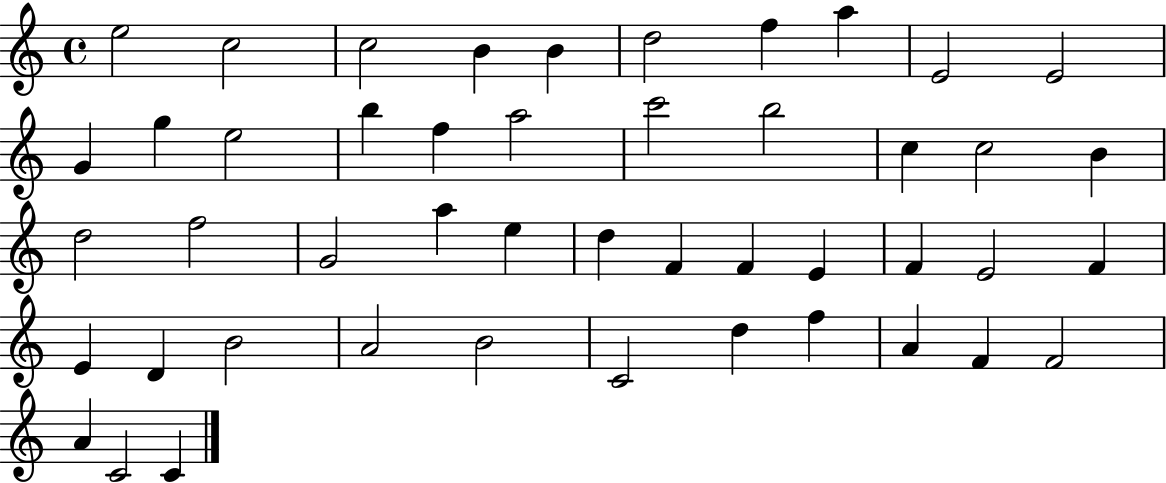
E5/h C5/h C5/h B4/q B4/q D5/h F5/q A5/q E4/h E4/h G4/q G5/q E5/h B5/q F5/q A5/h C6/h B5/h C5/q C5/h B4/q D5/h F5/h G4/h A5/q E5/q D5/q F4/q F4/q E4/q F4/q E4/h F4/q E4/q D4/q B4/h A4/h B4/h C4/h D5/q F5/q A4/q F4/q F4/h A4/q C4/h C4/q